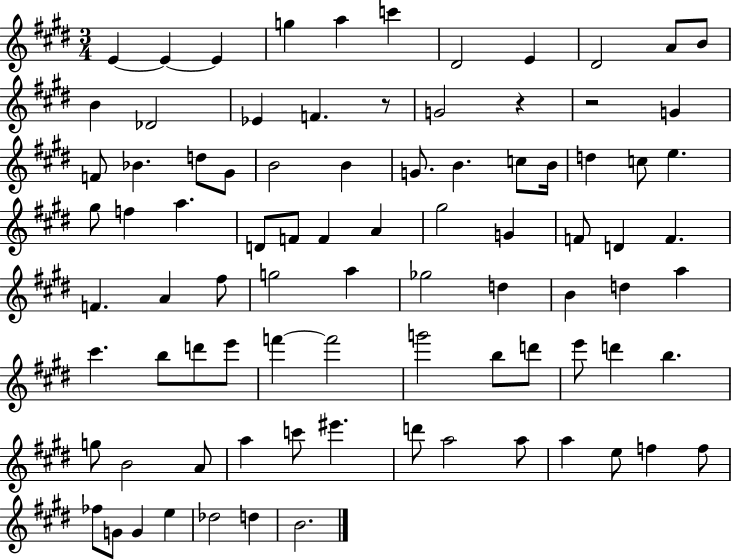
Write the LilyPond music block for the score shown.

{
  \clef treble
  \numericTimeSignature
  \time 3/4
  \key e \major
  e'4~ e'4~ e'4 | g''4 a''4 c'''4 | dis'2 e'4 | dis'2 a'8 b'8 | \break b'4 des'2 | ees'4 f'4. r8 | g'2 r4 | r2 g'4 | \break f'8 bes'4. d''8 gis'8 | b'2 b'4 | g'8. b'4. c''8 b'16 | d''4 c''8 e''4. | \break gis''8 f''4 a''4. | d'8 f'8 f'4 a'4 | gis''2 g'4 | f'8 d'4 f'4. | \break f'4. a'4 fis''8 | g''2 a''4 | ges''2 d''4 | b'4 d''4 a''4 | \break cis'''4. b''8 d'''8 e'''8 | f'''4~ f'''2 | g'''2 b''8 d'''8 | e'''8 d'''4 b''4. | \break g''8 b'2 a'8 | a''4 c'''8 eis'''4. | d'''8 a''2 a''8 | a''4 e''8 f''4 f''8 | \break fes''8 g'8 g'4 e''4 | des''2 d''4 | b'2. | \bar "|."
}